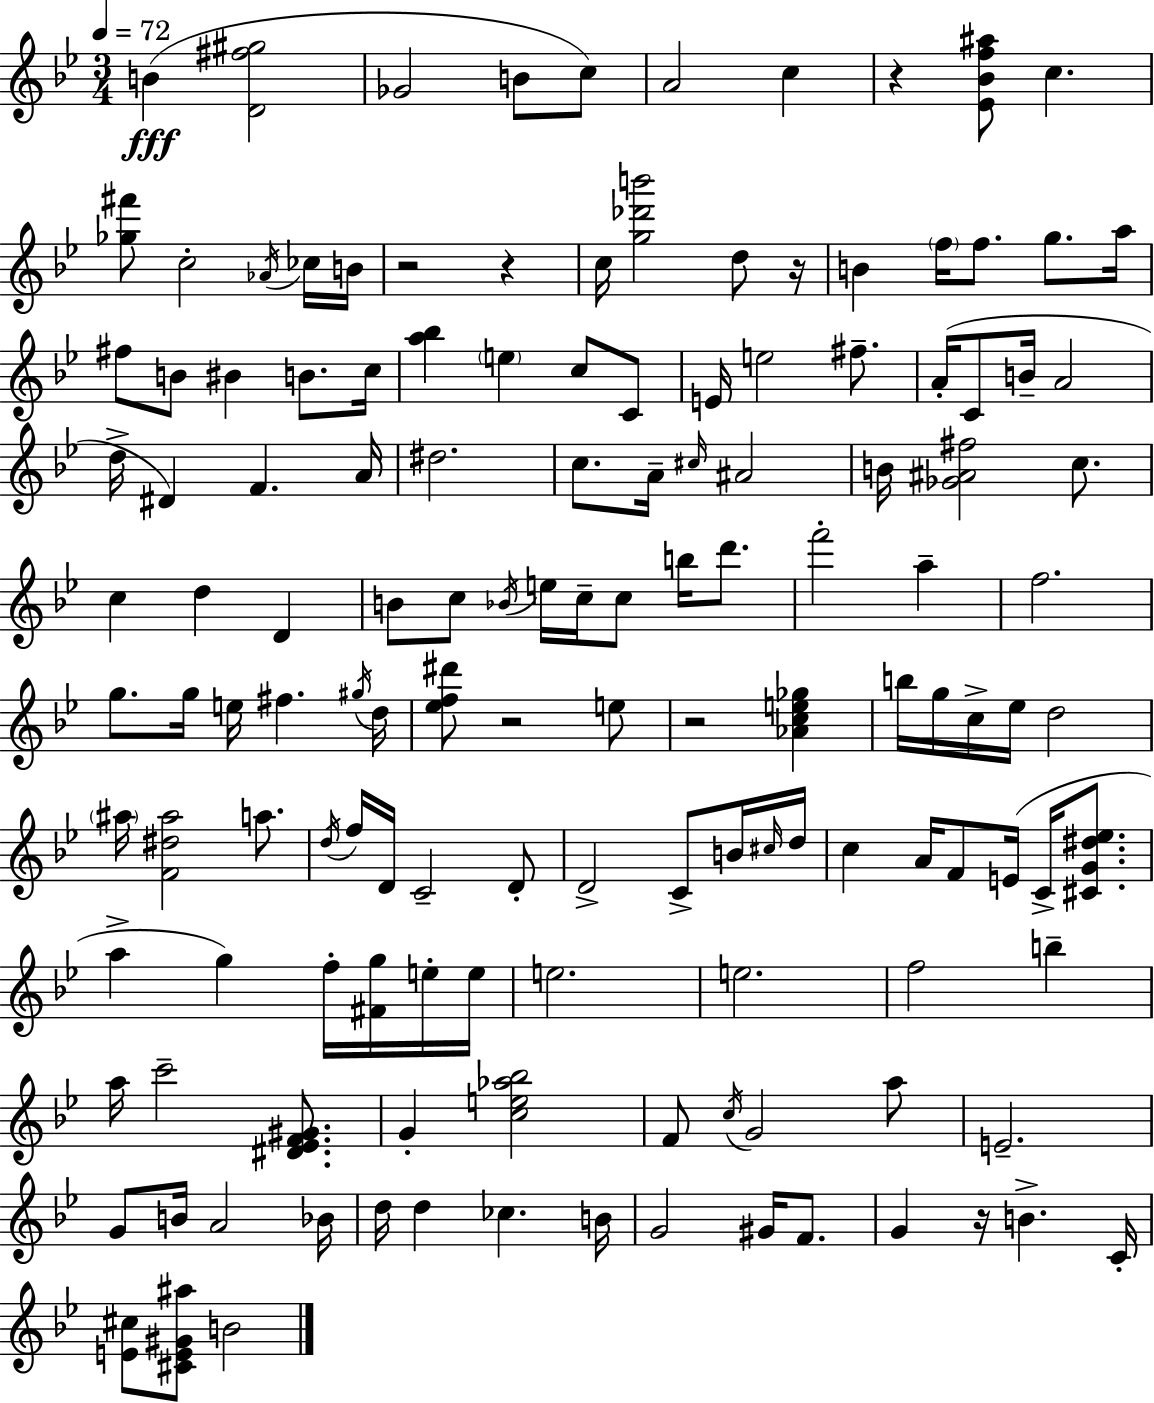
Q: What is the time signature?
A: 3/4